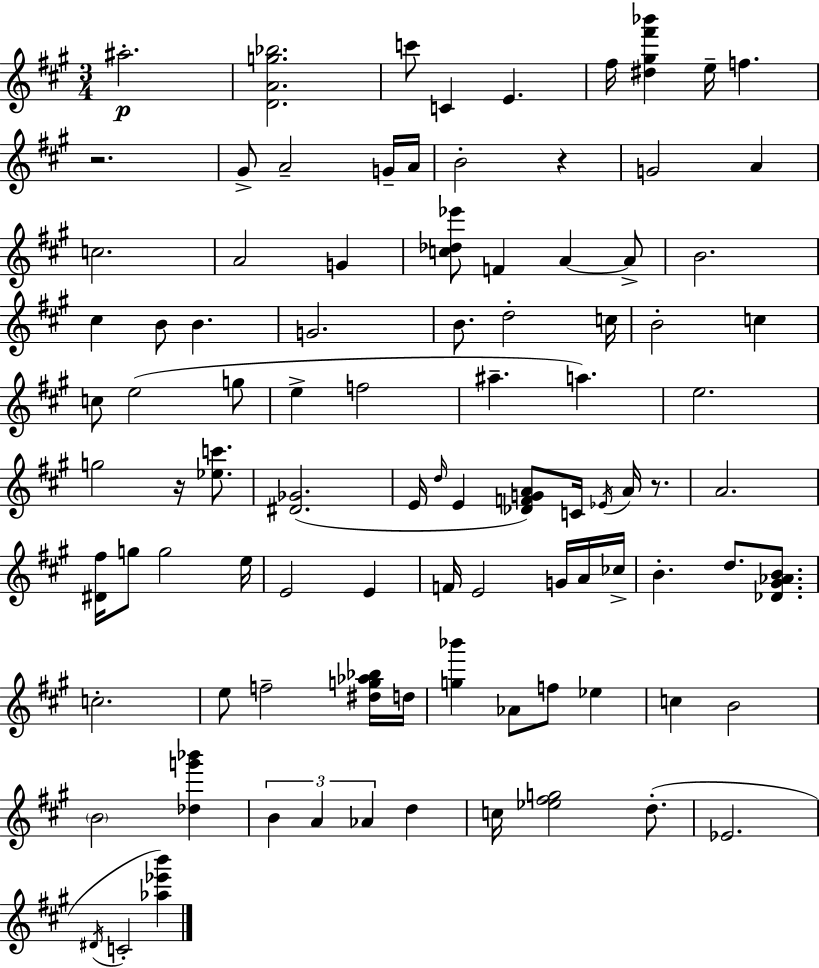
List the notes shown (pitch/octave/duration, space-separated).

A#5/h. [D4,A4,G5,Bb5]/h. C6/e C4/q E4/q. F#5/s [D#5,G#5,F#6,Bb6]/q E5/s F5/q. R/h. G#4/e A4/h G4/s A4/s B4/h R/q G4/h A4/q C5/h. A4/h G4/q [C5,Db5,Eb6]/e F4/q A4/q A4/e B4/h. C#5/q B4/e B4/q. G4/h. B4/e. D5/h C5/s B4/h C5/q C5/e E5/h G5/e E5/q F5/h A#5/q. A5/q. E5/h. G5/h R/s [Eb5,C6]/e. [D#4,Gb4]/h. E4/s {D5/s} E4/q [Db4,F4,G4,A4]/e C4/s {Eb4/s} A4/s R/e. A4/h. [D#4,F#5]/s G5/e G5/h E5/s E4/h E4/q F4/s E4/h G4/s A4/s Cb5/s B4/q. D5/e. [Db4,G#4,Ab4,B4]/e. C5/h. E5/e F5/h [D#5,G5,Ab5,Bb5]/s D5/s [G5,Bb6]/q Ab4/e F5/e Eb5/q C5/q B4/h B4/h [Db5,G6,Bb6]/q 3(B4/q A4/q Ab4/q) D5/q C5/s [Eb5,F#5,G5]/h D5/e. Eb4/h. {D#4/s} C4/h [Ab5,Eb6,B6]/q